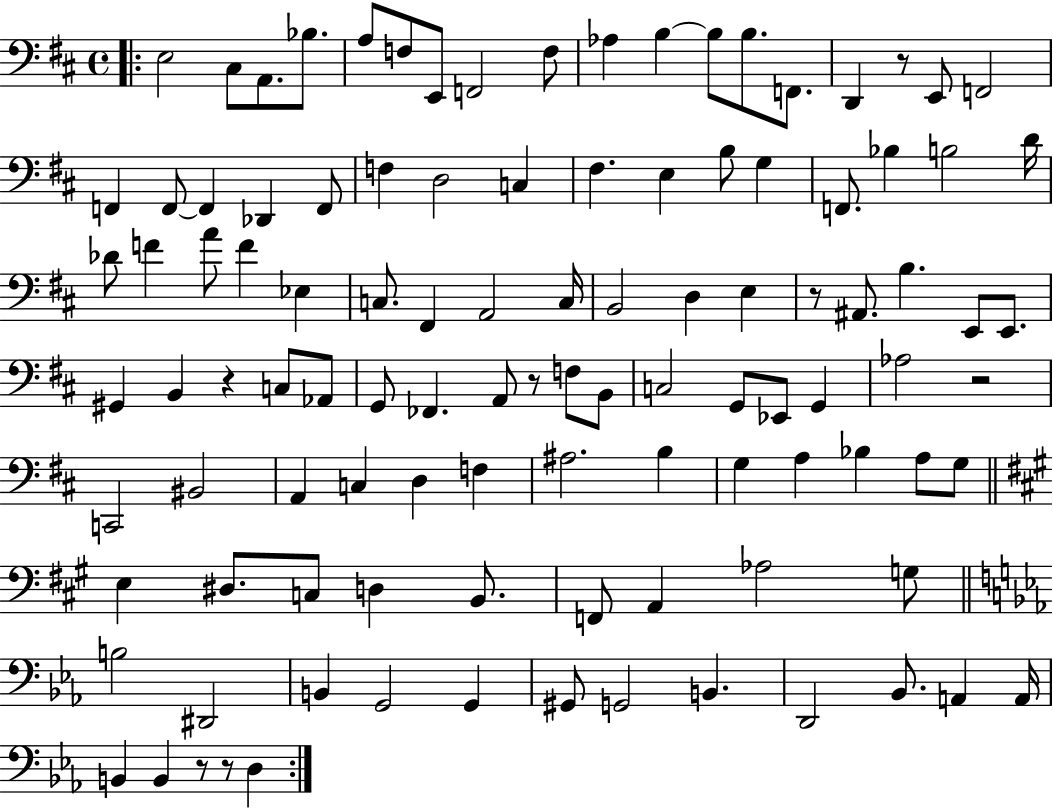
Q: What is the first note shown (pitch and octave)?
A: E3